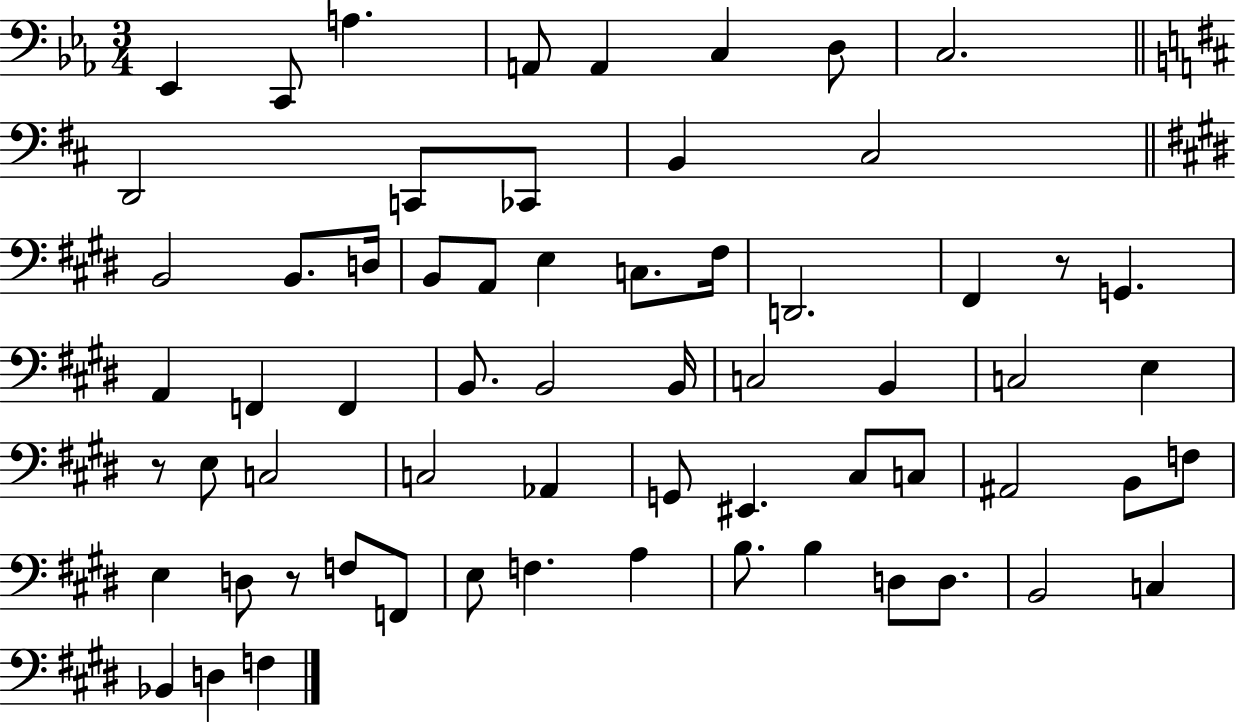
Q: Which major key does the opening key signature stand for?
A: Eb major